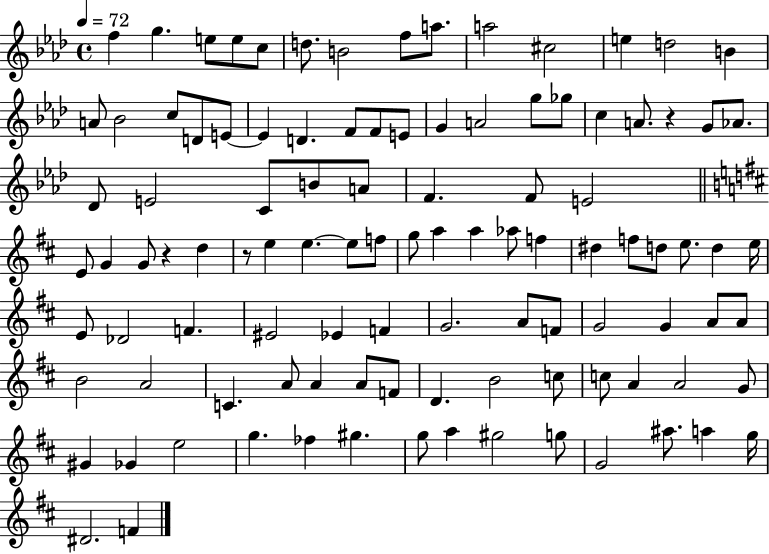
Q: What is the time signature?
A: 4/4